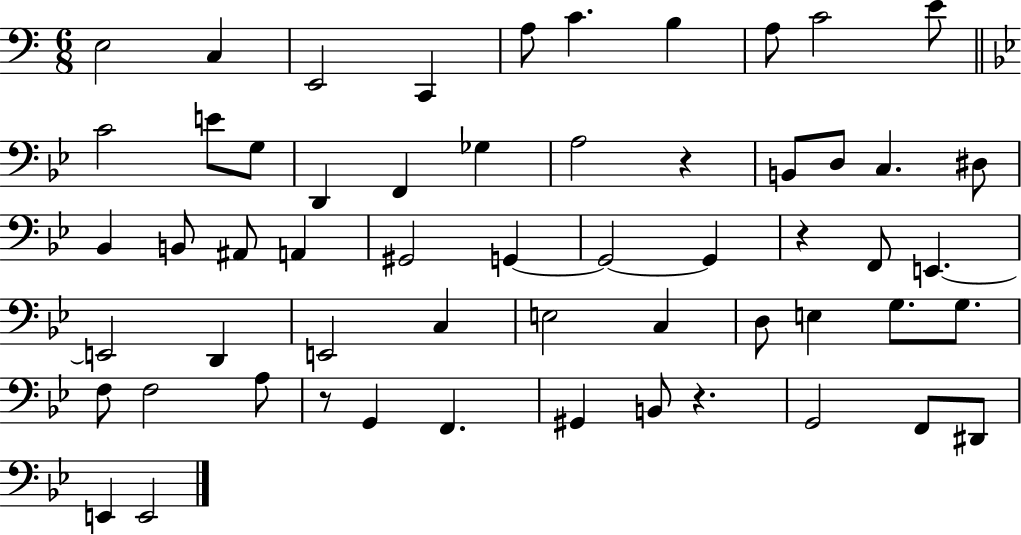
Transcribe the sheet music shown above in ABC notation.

X:1
T:
M:6/8
L:1/8
K:C clef=bass
E,4 C,2 | E,,4 C,,2 | A, C3 B,2 | A, C4 E ||
K:Gm clef=bass
C4 =E G, | D,,2 F,,2 _G,2 | A,4 z2 | =B,, D, C,3 ^D, |
B,,2 =B,, ^A,, =A,,2 | ^G,,4 =G,,2- | G,,4- G,,2 | z2 F,, =E,,3- |
=E,,4 D,,2 | =E,,4 C,2 | =E,4 C,2 | D, =E,2 G,3/2 G,3/2 |
F, F,4 A, | z G,,2 F,,3 | ^G,,2 =B,, z3 | G,,4 F,, ^D,, |
=E,,2 =E,,4 |]